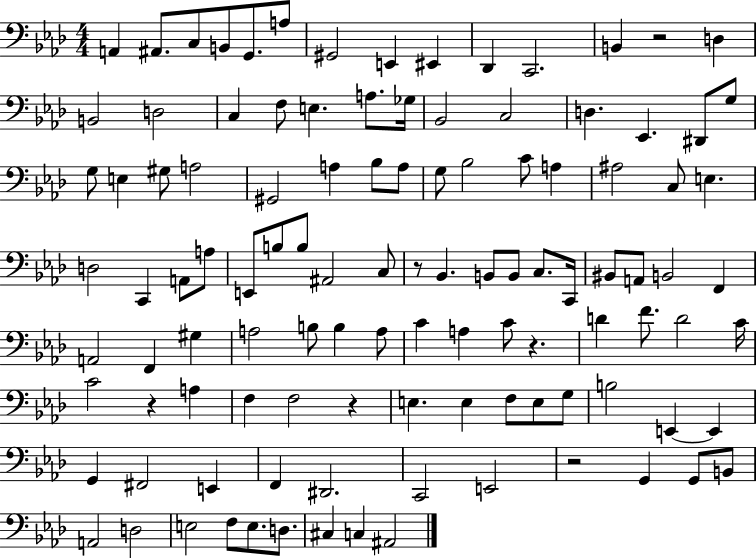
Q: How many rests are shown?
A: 6